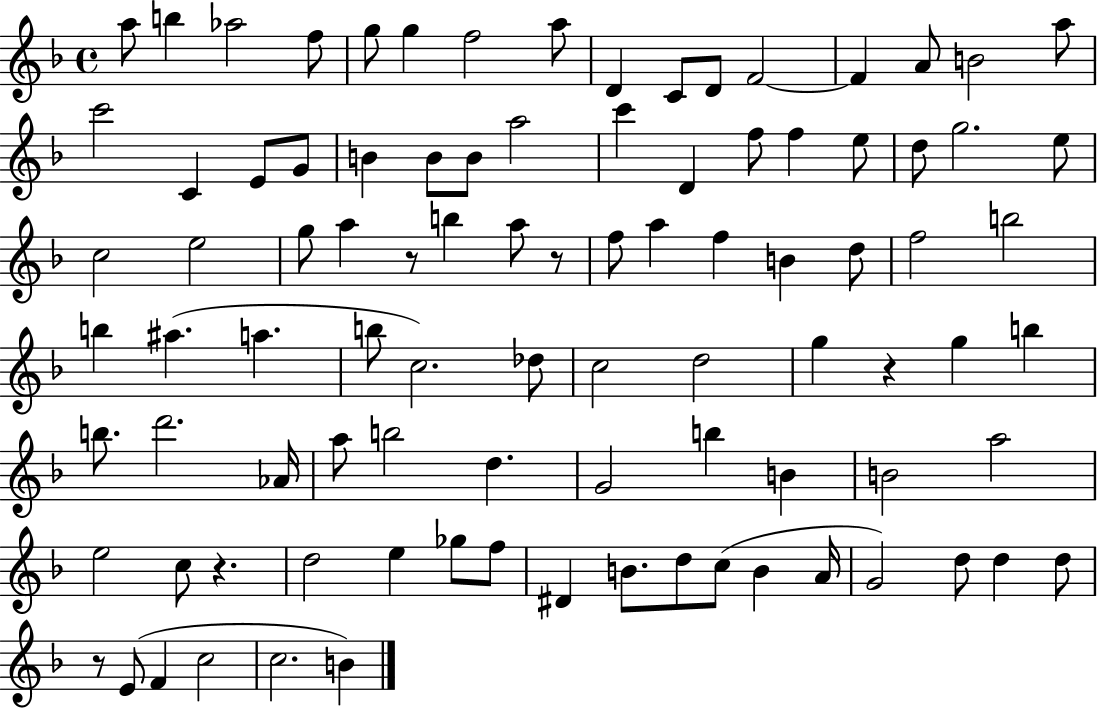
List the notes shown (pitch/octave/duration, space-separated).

A5/e B5/q Ab5/h F5/e G5/e G5/q F5/h A5/e D4/q C4/e D4/e F4/h F4/q A4/e B4/h A5/e C6/h C4/q E4/e G4/e B4/q B4/e B4/e A5/h C6/q D4/q F5/e F5/q E5/e D5/e G5/h. E5/e C5/h E5/h G5/e A5/q R/e B5/q A5/e R/e F5/e A5/q F5/q B4/q D5/e F5/h B5/h B5/q A#5/q. A5/q. B5/e C5/h. Db5/e C5/h D5/h G5/q R/q G5/q B5/q B5/e. D6/h. Ab4/s A5/e B5/h D5/q. G4/h B5/q B4/q B4/h A5/h E5/h C5/e R/q. D5/h E5/q Gb5/e F5/e D#4/q B4/e. D5/e C5/e B4/q A4/s G4/h D5/e D5/q D5/e R/e E4/e F4/q C5/h C5/h. B4/q